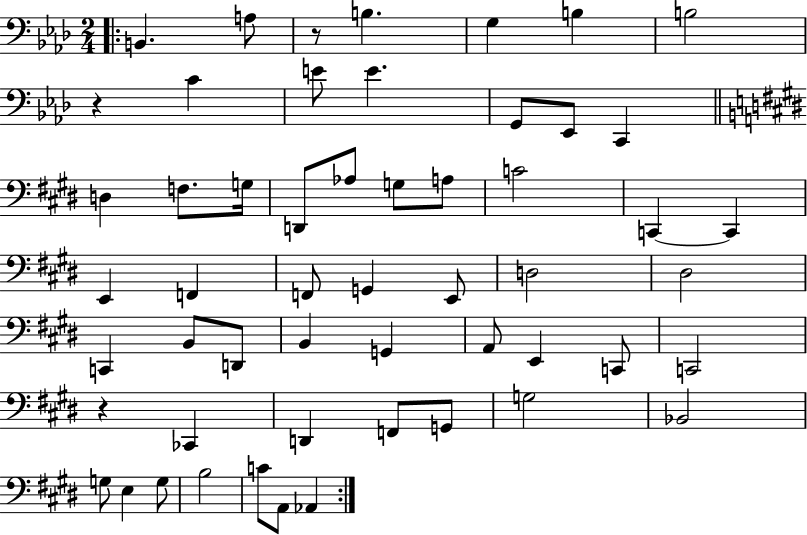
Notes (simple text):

B2/q. A3/e R/e B3/q. G3/q B3/q B3/h R/q C4/q E4/e E4/q. G2/e Eb2/e C2/q D3/q F3/e. G3/s D2/e Ab3/e G3/e A3/e C4/h C2/q C2/q E2/q F2/q F2/e G2/q E2/e D3/h D#3/h C2/q B2/e D2/e B2/q G2/q A2/e E2/q C2/e C2/h R/q Cb2/q D2/q F2/e G2/e G3/h Bb2/h G3/e E3/q G3/e B3/h C4/e A2/e Ab2/q